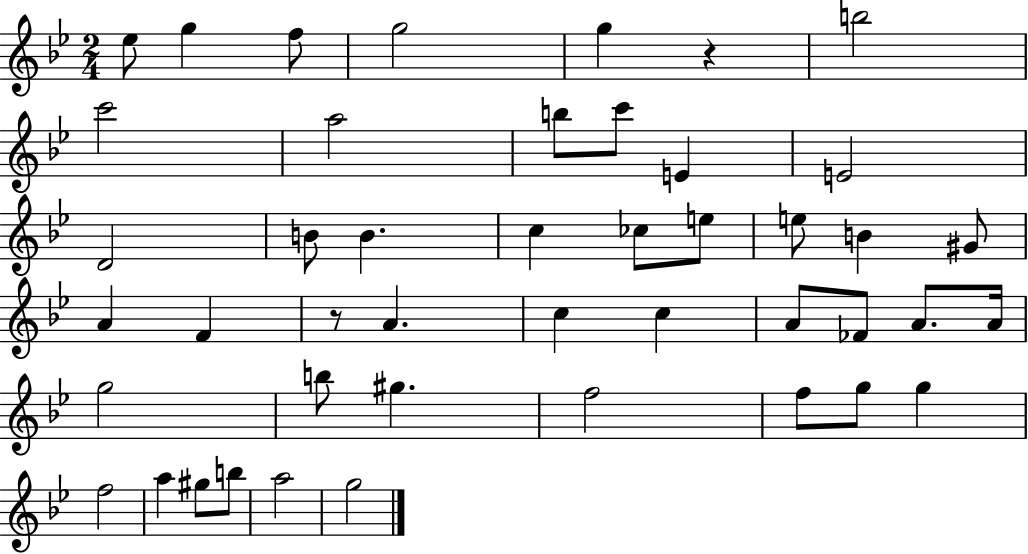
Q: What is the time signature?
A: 2/4